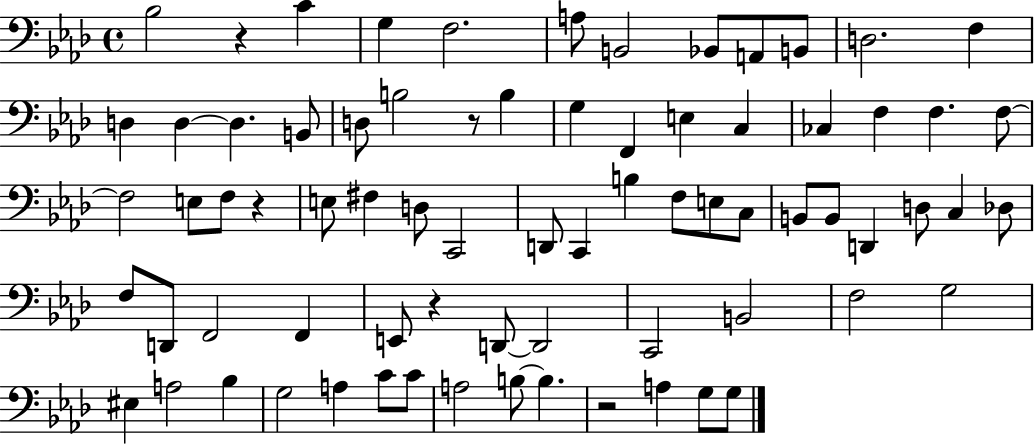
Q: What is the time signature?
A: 4/4